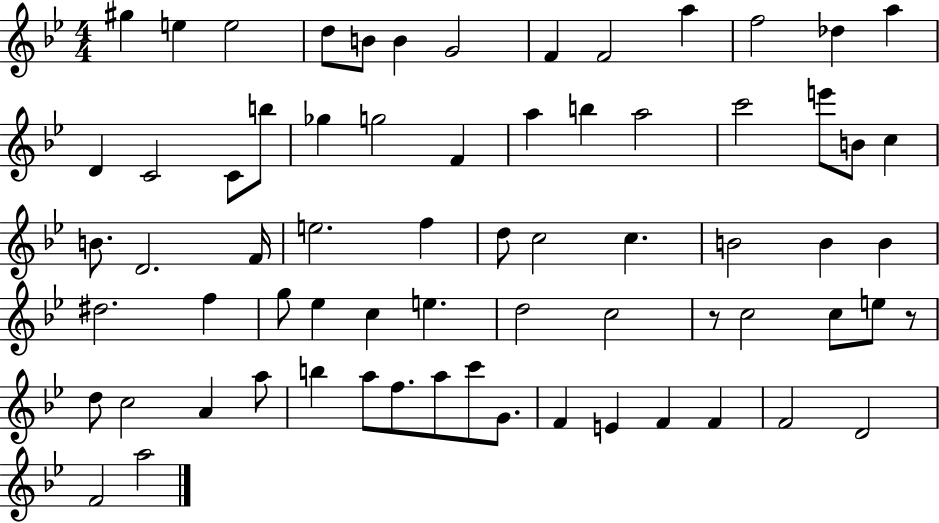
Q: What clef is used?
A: treble